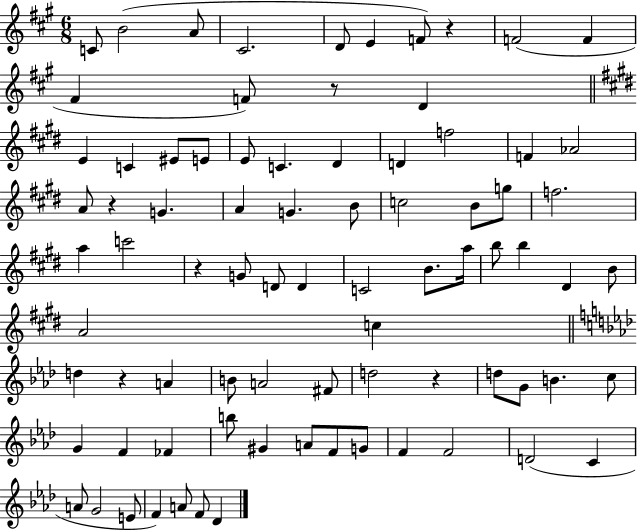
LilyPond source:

{
  \clef treble
  \numericTimeSignature
  \time 6/8
  \key a \major
  c'8 b'2( a'8 | cis'2. | d'8 e'4 f'8) r4 | f'2( f'4 | \break fis'4 f'8) r8 d'4 | \bar "||" \break \key e \major e'4 c'4 eis'8 e'8 | e'8 c'4. dis'4 | d'4 f''2 | f'4 aes'2 | \break a'8 r4 g'4. | a'4 g'4. b'8 | c''2 b'8 g''8 | f''2. | \break a''4 c'''2 | r4 g'8 d'8 d'4 | c'2 b'8. a''16 | b''8 b''4 dis'4 b'8 | \break a'2 c''4 | \bar "||" \break \key aes \major d''4 r4 a'4 | b'8 a'2 fis'8 | d''2 r4 | d''8 g'8 b'4. c''8 | \break g'4 f'4 fes'4 | b''8 gis'4 a'8 f'8 g'8 | f'4 f'2 | d'2( c'4 | \break a'8 g'2 e'8 | f'4) a'8 f'8 des'4 | \bar "|."
}